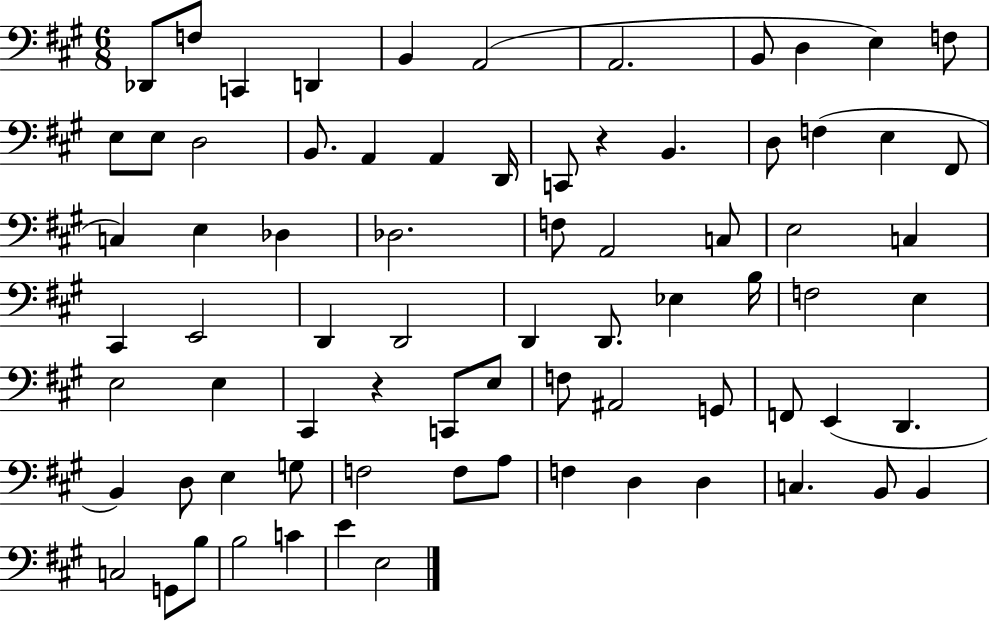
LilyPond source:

{
  \clef bass
  \numericTimeSignature
  \time 6/8
  \key a \major
  des,8 f8 c,4 d,4 | b,4 a,2( | a,2. | b,8 d4 e4) f8 | \break e8 e8 d2 | b,8. a,4 a,4 d,16 | c,8 r4 b,4. | d8 f4( e4 fis,8 | \break c4) e4 des4 | des2. | f8 a,2 c8 | e2 c4 | \break cis,4 e,2 | d,4 d,2 | d,4 d,8. ees4 b16 | f2 e4 | \break e2 e4 | cis,4 r4 c,8 e8 | f8 ais,2 g,8 | f,8 e,4( d,4. | \break b,4) d8 e4 g8 | f2 f8 a8 | f4 d4 d4 | c4. b,8 b,4 | \break c2 g,8 b8 | b2 c'4 | e'4 e2 | \bar "|."
}